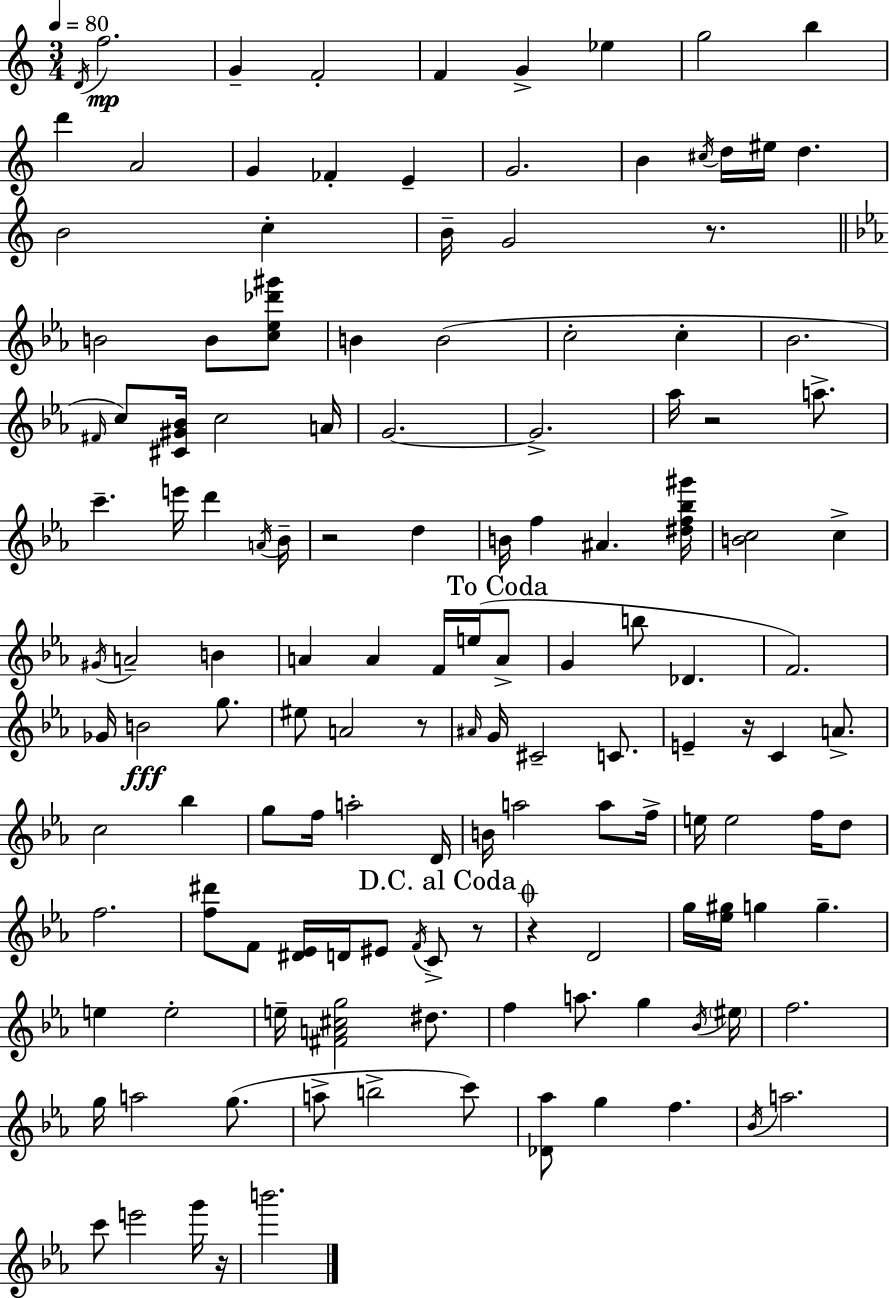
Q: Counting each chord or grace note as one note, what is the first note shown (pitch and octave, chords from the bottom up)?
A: D4